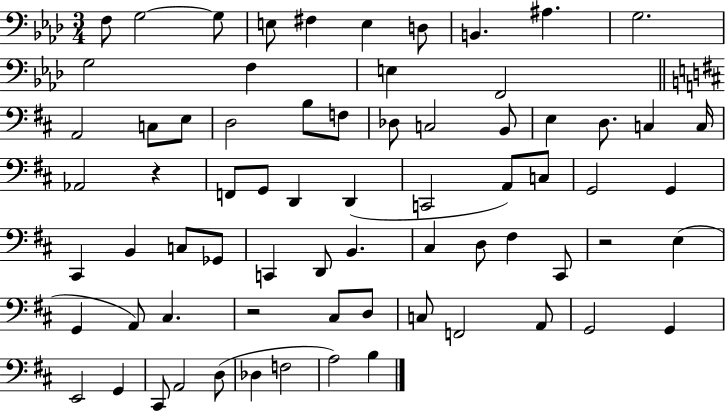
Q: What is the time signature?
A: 3/4